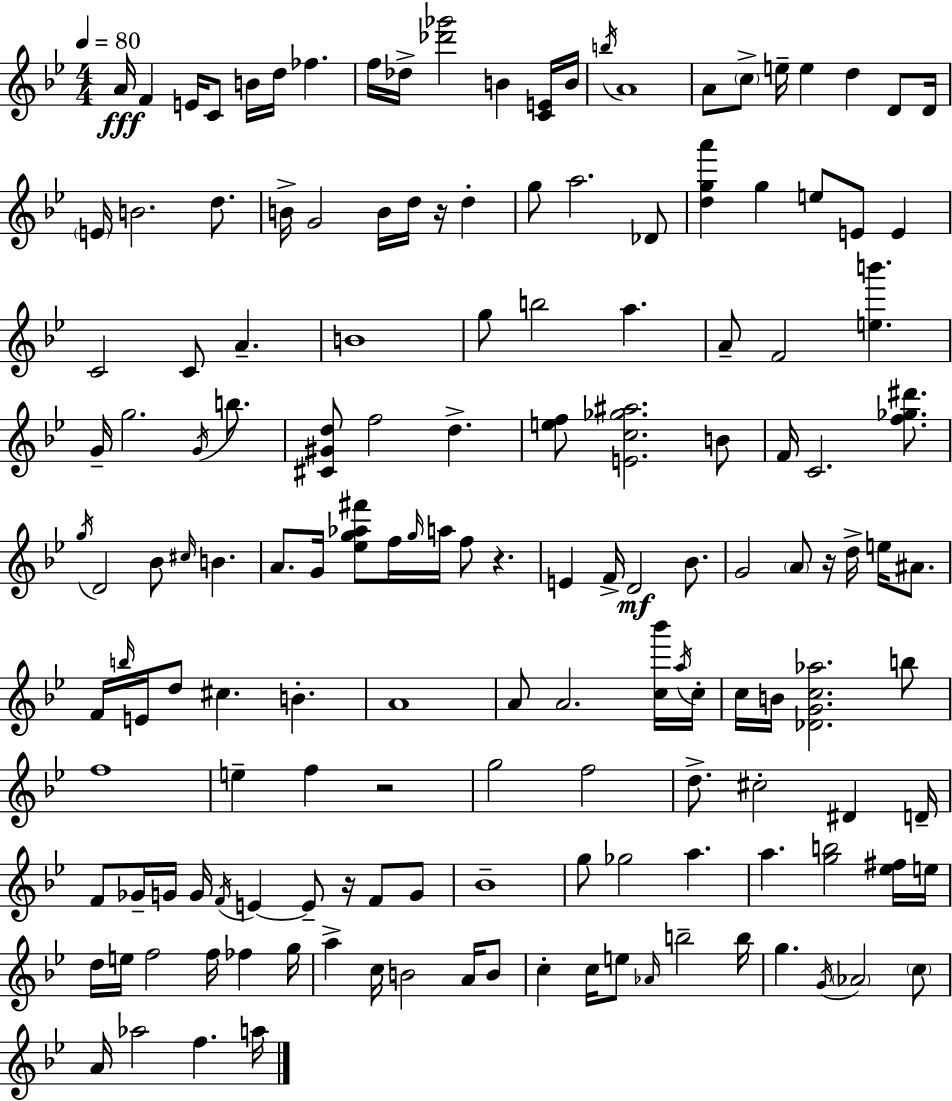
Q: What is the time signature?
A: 4/4